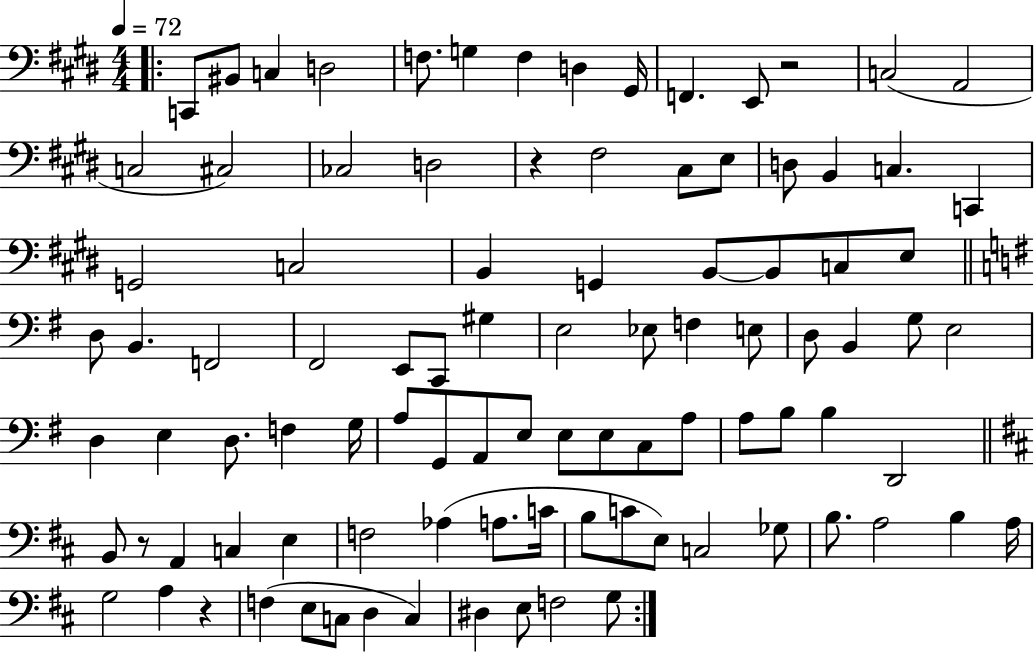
{
  \clef bass
  \numericTimeSignature
  \time 4/4
  \key e \major
  \tempo 4 = 72
  \repeat volta 2 { \bar ".|:" c,8 bis,8 c4 d2 | f8. g4 f4 d4 gis,16 | f,4. e,8 r2 | c2( a,2 | \break c2 cis2) | ces2 d2 | r4 fis2 cis8 e8 | d8 b,4 c4. c,4 | \break g,2 c2 | b,4 g,4 b,8~ b,8 c8 e8 | \bar "||" \break \key e \minor d8 b,4. f,2 | fis,2 e,8 c,8 gis4 | e2 ees8 f4 e8 | d8 b,4 g8 e2 | \break d4 e4 d8. f4 g16 | a8 g,8 a,8 e8 e8 e8 c8 a8 | a8 b8 b4 d,2 | \bar "||" \break \key b \minor b,8 r8 a,4 c4 e4 | f2 aes4( a8. c'16 | b8 c'8 e8) c2 ges8 | b8. a2 b4 a16 | \break g2 a4 r4 | f4( e8 c8 d4 c4) | dis4 e8 f2 g8 | }
}